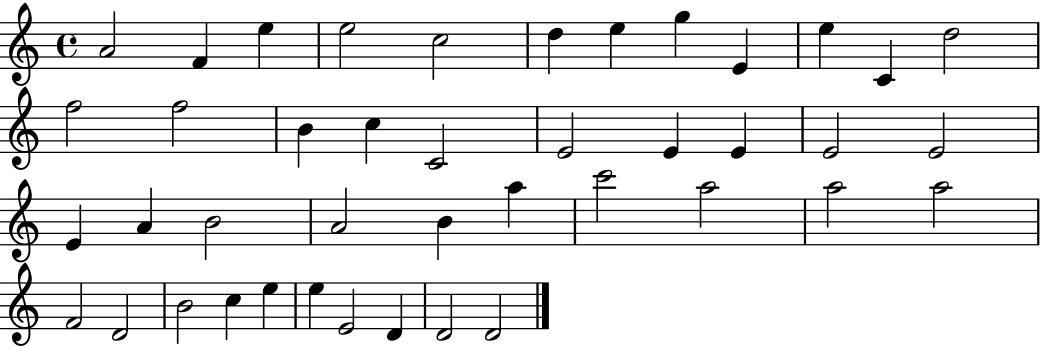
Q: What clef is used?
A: treble